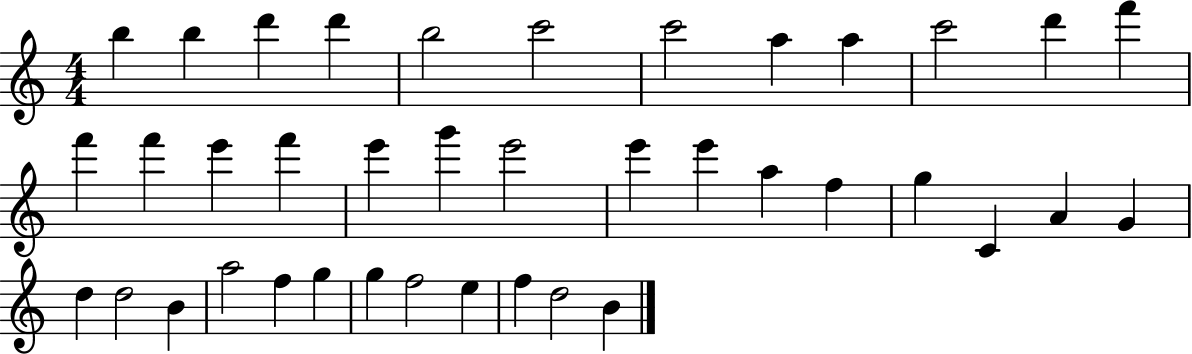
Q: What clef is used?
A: treble